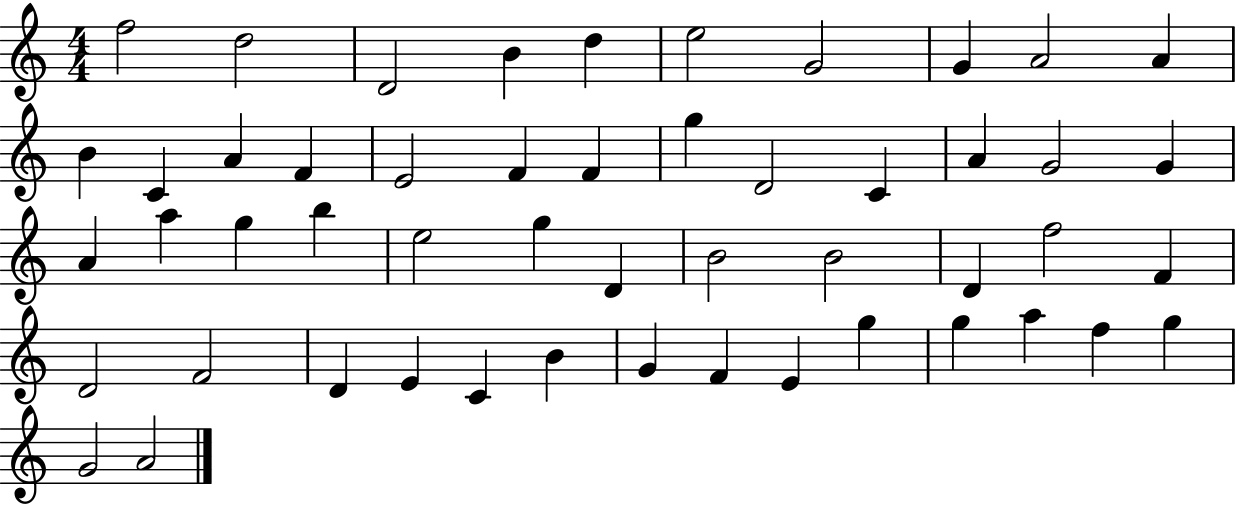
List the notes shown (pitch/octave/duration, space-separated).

F5/h D5/h D4/h B4/q D5/q E5/h G4/h G4/q A4/h A4/q B4/q C4/q A4/q F4/q E4/h F4/q F4/q G5/q D4/h C4/q A4/q G4/h G4/q A4/q A5/q G5/q B5/q E5/h G5/q D4/q B4/h B4/h D4/q F5/h F4/q D4/h F4/h D4/q E4/q C4/q B4/q G4/q F4/q E4/q G5/q G5/q A5/q F5/q G5/q G4/h A4/h